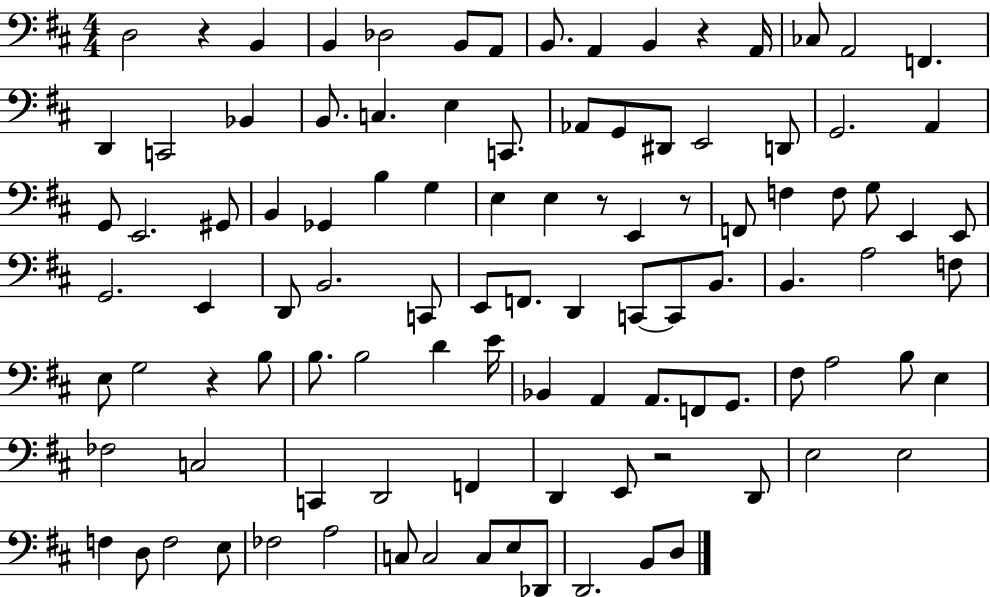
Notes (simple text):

D3/h R/q B2/q B2/q Db3/h B2/e A2/e B2/e. A2/q B2/q R/q A2/s Cb3/e A2/h F2/q. D2/q C2/h Bb2/q B2/e. C3/q. E3/q C2/e. Ab2/e G2/e D#2/e E2/h D2/e G2/h. A2/q G2/e E2/h. G#2/e B2/q Gb2/q B3/q G3/q E3/q E3/q R/e E2/q R/e F2/e F3/q F3/e G3/e E2/q E2/e G2/h. E2/q D2/e B2/h. C2/e E2/e F2/e. D2/q C2/e C2/e B2/e. B2/q. A3/h F3/e E3/e G3/h R/q B3/e B3/e. B3/h D4/q E4/s Bb2/q A2/q A2/e. F2/e G2/e. F#3/e A3/h B3/e E3/q Fb3/h C3/h C2/q D2/h F2/q D2/q E2/e R/h D2/e E3/h E3/h F3/q D3/e F3/h E3/e Fb3/h A3/h C3/e C3/h C3/e E3/e Db2/e D2/h. B2/e D3/e